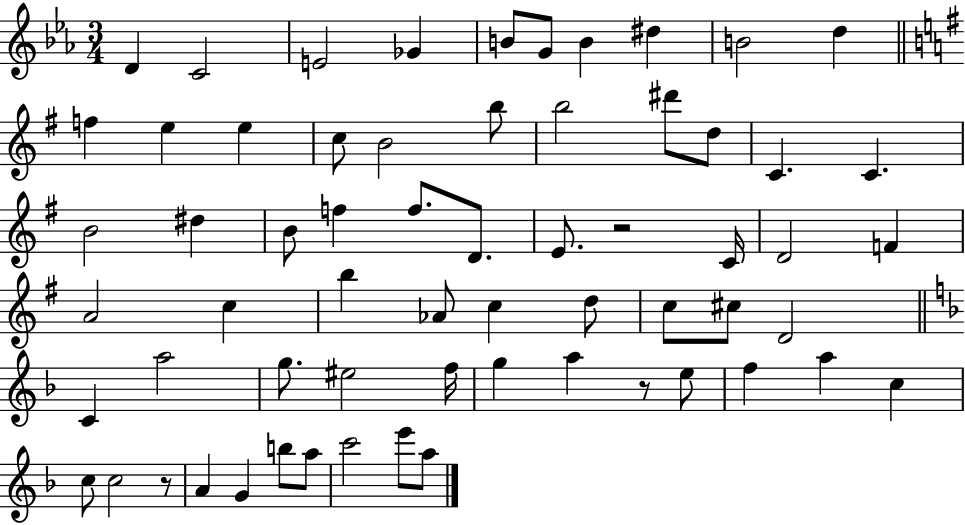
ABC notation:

X:1
T:
M:3/4
L:1/8
K:Eb
D2 C4 | =E4 _G2 | =B G =B2 ^d2 | =B4 d2 ||
K:G
=f2 e2 e2 | c B4 b | b4 ^d' =d | C3 C3 |
B4 ^d2 | B =f2 =f3/2 D3/2 | E3/2 z4 C/2 | D4 =F2 |
A4 c2 | b2 _A c2 d | c ^c D4 ||
K:F
C2 a4 | g3/2 ^e4 f/2 | g2 a2 z e | f2 a2 c2 |
c c4 z | A2 G2 =b a | c'4 e' a |]